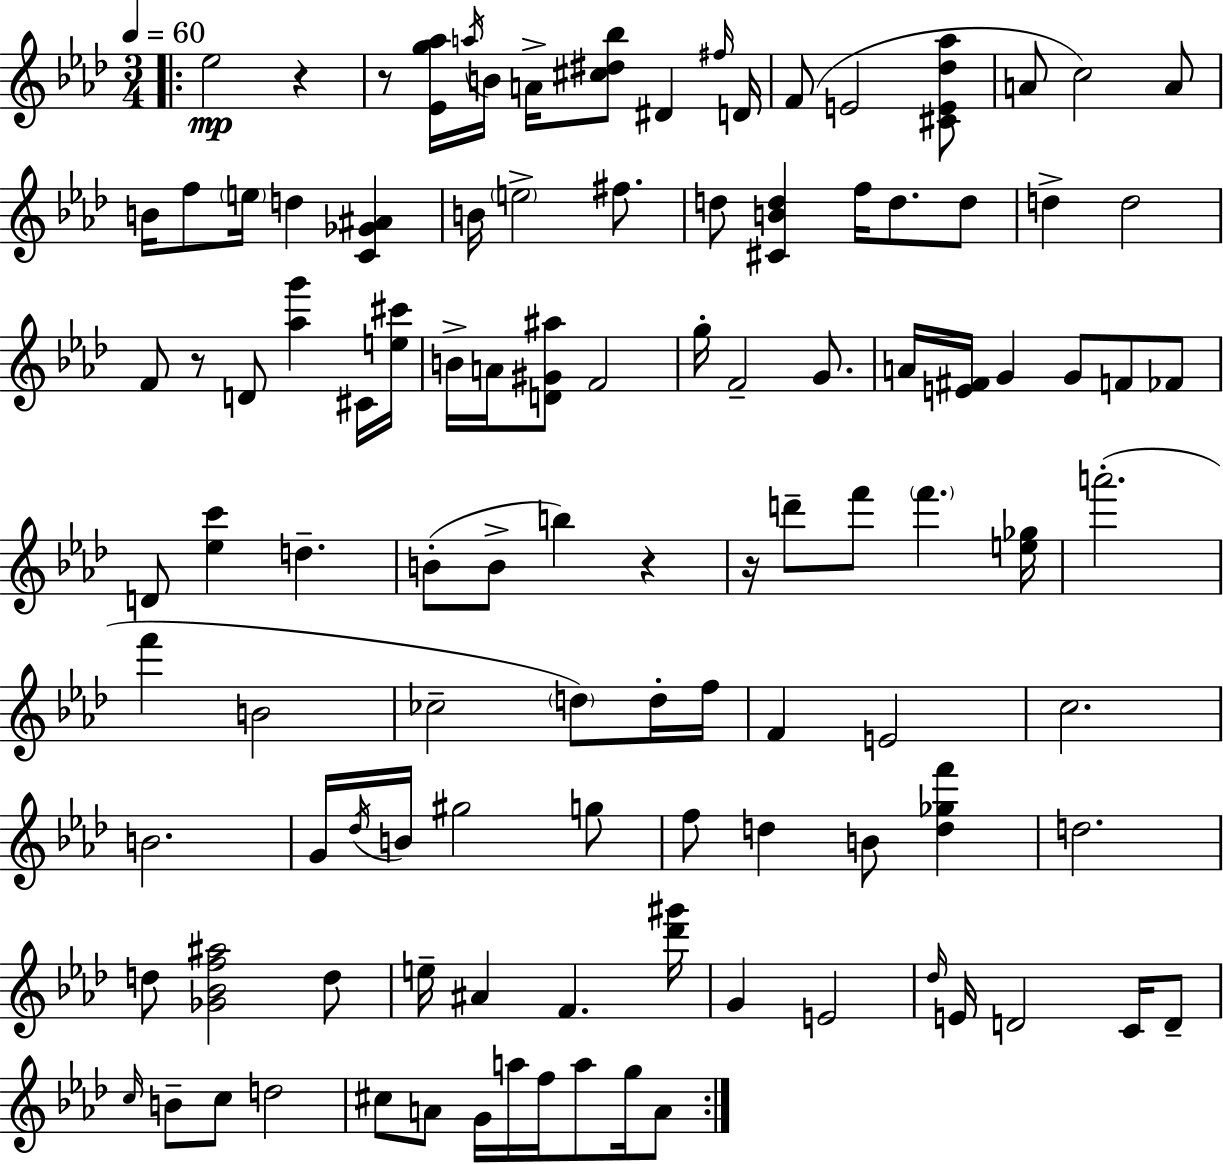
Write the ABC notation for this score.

X:1
T:
M:3/4
L:1/8
Q:1/4=60
K:Fm
|: !mp!e4 z2 | z [Ega]/2 {/=a/2} =B/2 !accent!=A/2 [^c^d_b] ^D2 {^f/2} =D/2 | (F =E4 [^C=Eda] | =A c4) =A |
=B/2 f =e/2 =d2 [C_G^A]2 | =B/2 !accent!=e4 ^f3/2 | =d [^C=B=d]2 f/2 =d3/2 =d | !accent!=d2 =d4 |
F z =D [ag']2 ^C/2 [=e^c']/2 | !accent!=B/2 =A/2 [=D^G^a] F4 | .g/2 !tenuto!F4 G3/2 | =A/2 [=E^F]/2 G2 G =F _F |
=D [ec']2 !tenuto!=d3 | (.=B !accent!=B =b2) z2 | z/2 !tenuto!=d' f' f'3 [=e_g]/2 | (.=a'6 |
f'2 =B4 | !tenuto!_c4 =d) .=d/2 f/2 | F2 =E4 | c6 |
=B6 | G/2 {/d/2} =B/2 ^g4 =g | f =d2 =B [=d_gf']2 | =d6 |
=d [_GBf^a]4 =d | !tenuto!=e/2 ^A2 F3 [d'^g']/2 | G2 =E4 | {d/2} =E/2 =D4 C/2 !tenuto!=D |
{c/2} !tenuto!=B c =d4 | ^c =A G/2 =a/2 f/2 =a g/2 =A :|